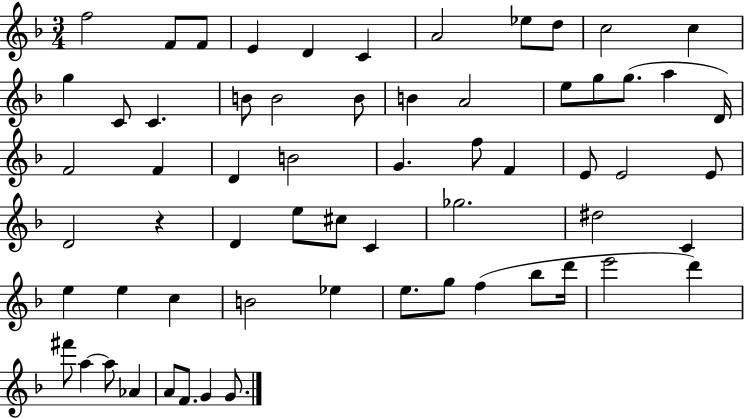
X:1
T:
M:3/4
L:1/8
K:F
f4 F F | E2 D2 C2 | A4 _e d | c4 c2 |
g2 C C3 | =B =B4 =B | =B2 A4 | e g (g3/2 a2 D/2) |
F4 F2 | D2 =B4 | G3 f F2 | E E4 E |
D4 z2 | D2 e ^c =C2 | _g6 | ^d4 C2 |
e2 e2 c2 | =B4 _e2 | e3/2 g (f2 b d'/2 | e'4 d'2) |
^f' a2- a _A2 | A F3/2 G2 G3/2 |]